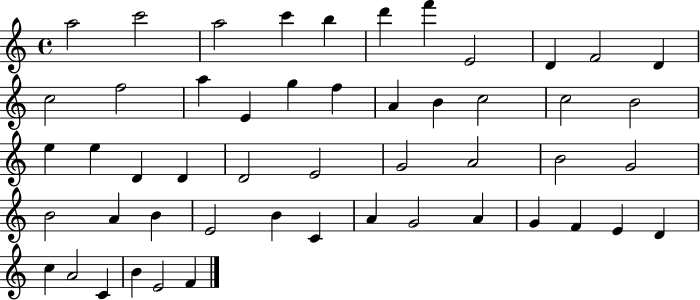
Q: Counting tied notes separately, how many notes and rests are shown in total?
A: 51